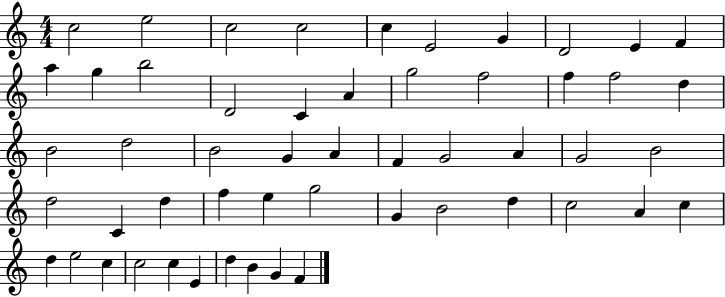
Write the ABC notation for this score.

X:1
T:
M:4/4
L:1/8
K:C
c4 e4 | c4 c4 | c2 E4 G2 | D4 E2 F2 |
a2 g2 b4 | D4 C2 A2 | g4 f4 | f2 f4 d2 |
B4 d4 | B4 G2 A2 | F2 G4 A2 | G4 B4 |
d4 C2 d2 | f2 e2 g4 | G2 B4 d2 | c4 A2 c2 |
d2 e4 c2 | c4 c2 E2 | d2 B2 G2 F2 |]